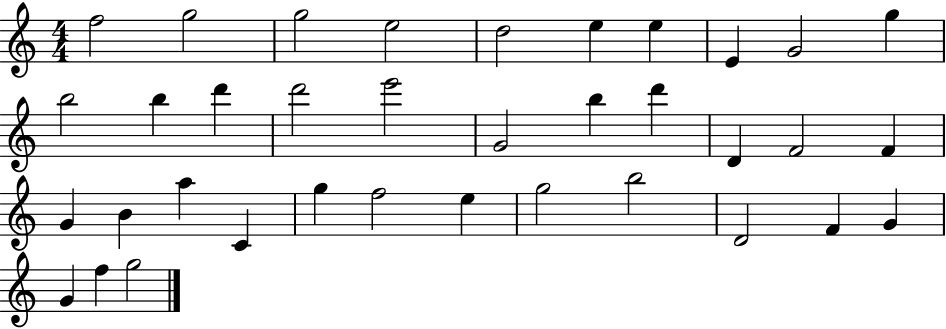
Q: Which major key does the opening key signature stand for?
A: C major